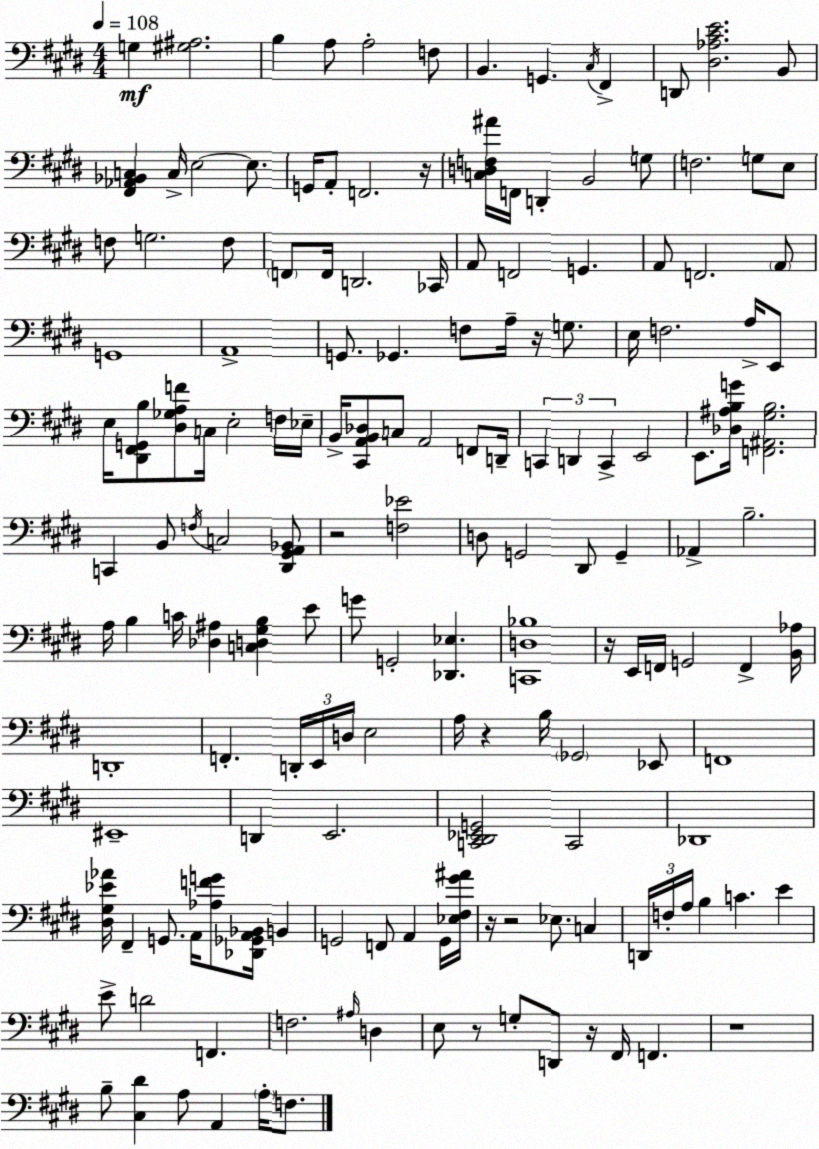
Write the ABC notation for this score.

X:1
T:
M:4/4
L:1/8
Q:1/4=108
K:E clef=bass
!mf!=G,2 [^G,^A,]6 | B,2 A, .A,4 =F, | B,,3 =G,,3 {/C,/2} !accent!F,,2 | =D,, [^D,_A,CE]6 B,, |
[F,,_A,,_B,,=C,]2 !accent!=C,/2 E,4- E,3/2 | =G,,/2 .A,, =F,,6 z/2 | [=C,=D,=F,^A]/2 =F,,/2 .=D,,2 B,,4 =G, | =F,6 =G, E, |
=F, =G,6 =F, | =F,, =F,,/2 =D,,6 _C,,/2 | A,, =F,,4 =G,,3 | A,, =F,,6 A,, |
=G,,8 | !accent!A,,8 | =G,,3/2 _G,,3 =F, !tenuto!A,/2 z/2 =G,3/2 | E,/2 =F,6 !accent!A,/2 E,, |
E,/2 [D,,F,,=G,,B,] [D,_G,A,=F] =C,/2 .E,4 =F,/2 !tenuto!_E,/2 | !accent!B,,/2 [C,,A,,B,,_D,] =C, A,,4 =F,, !tenuto!=D,,/2 | (3=C,,2 =D,,2 !accent!=C,,2 E,,4 | E,,3/2 [_D,^A,B,=G]/2 [=F,,^A,,^G,B,]6 |
=C,,2 B,, {/=F,/2} =C,4 [D,,G,,A,,_B,,] | z4 [=F,_E]4 | =D, =G,,4 ^D,, !tenuto!=G,,2 | !accent!_A,,2 !tenuto!B,6 |
A,/2 B,2 =C/2 [_D,^A,]2 [=C,=D,G,B,]2 E | =G .=G,,4 [_D,,_E,]3 | [=C,,=D,_B,]8 | z/2 E,,/2 =F,,/2 =G,,4 !accent!=F,,2 [B,,_A,]/2 |
.=D,,8 | .=F,,3 (3.=D,,/2 E,,/2 =D,/2 E,4 | A,/2 z2 B,/2 _G,,4 _E,, | =F,,8 |
!tenuto!^E,,8 | =D,,2 E,,6 | [=C,,D,,_E,,=G,,]4 =C,,4 | _D,,8 |
[D,G,_E_A]/2 !tenuto!F,,2 =G,,3/2 =A,,/2 [_A,=F=G] [_D,,_G,,=A,,_B,,]/2 =B,,2 | =G,,4 =F,, A,,2 =G,,/2 [_E,^F,^G^A]/2 | z/2 z4 _E,3/2 =C,2 | (3=D,,/2 .=F,/2 A,/2 B,2 =C3 E2 |
!accent!E =D4 =F,,3 | =F,6 {^A,/2} =D,2 | E, z .=G, =D,, z/2 F,,/2 =F,,3 | z8 |
!tenuto!B, [C,D]2 A, A,,2 .A,/2 =F,3/2 |]